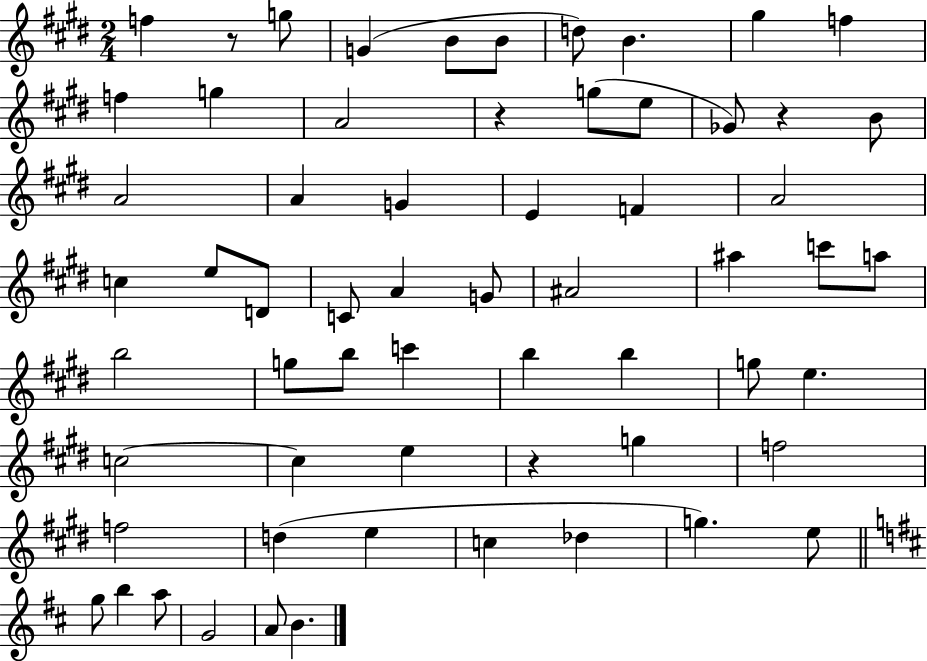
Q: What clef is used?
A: treble